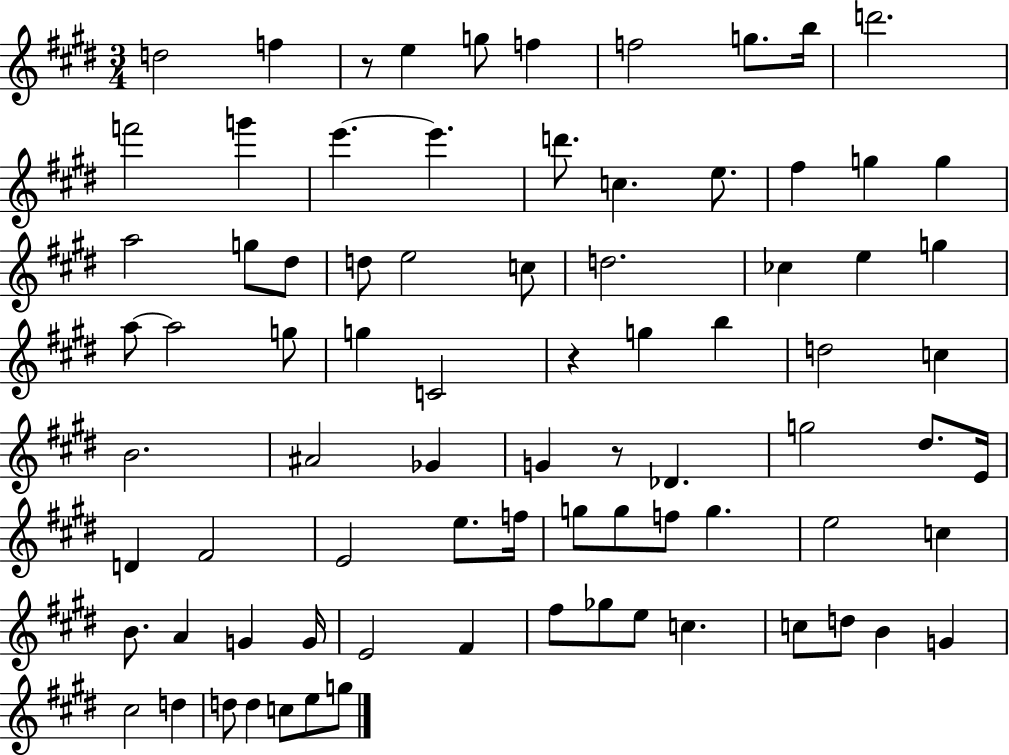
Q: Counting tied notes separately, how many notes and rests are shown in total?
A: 81